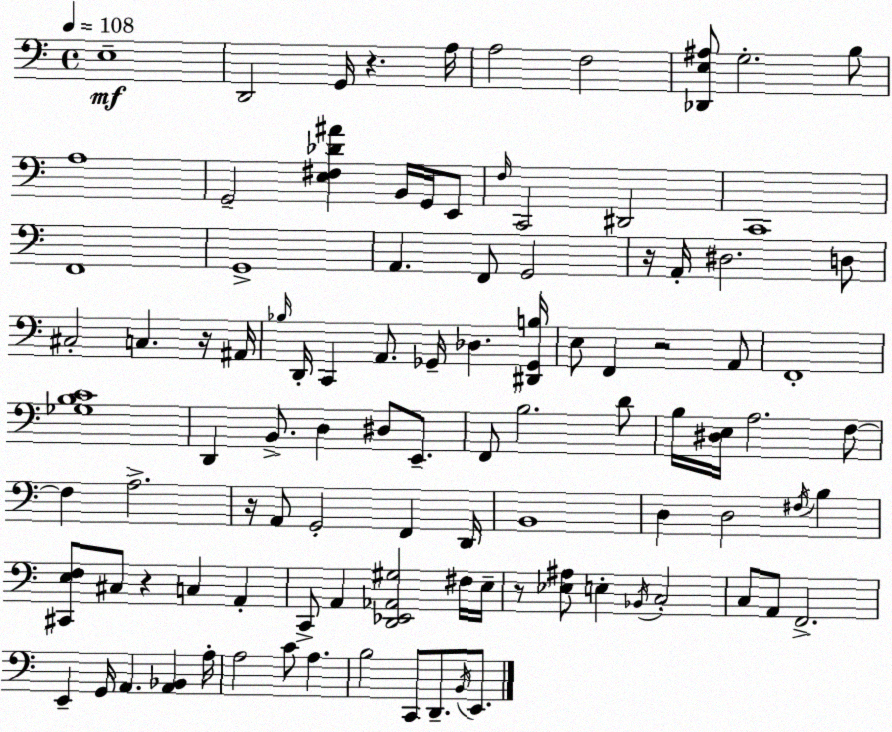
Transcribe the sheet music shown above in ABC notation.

X:1
T:
M:C
L:1/8
Q:1/4=108
K:C clef=bass
!mf!!tenuto!E,8 | D,,4 G,,/2 z3 A,/2 | A,4 F,4 | [_D,,E,^A,] .G,6 B, |
A,8 | !tenuto!G,,4 [E,^F,_D^A]2 B,,/2 G,,/2 E,, | {F,/2} C,,4 ^D,,4 | C,,8 |
F,,8 | !accent!G,,8 | A,,3 F,, G,,4 | z/2 .A,,/2 ^D,6 =D, |
.^C,4 =C,3 z/2 ^A,,/2 | {_B,/2} .D,,/2 C,,2 A,,3/2 !tenuto!_G,,/2 _D,3 [^D,,_G,,=B,]/2 | E, F,,2 z4 A,, | .F,,8 |
[_G,B,C]8 | D,,2 !accent!B,,3/2 D,2 ^D, !tenuto!E,,3/2 | F,, B,6 D | B,/2 [^D,E,]/2 A,6 F,- |
F,2 !accent!A,6 | z/2 A,, .G,,4 F,,2 D,,/2 | B,,8 | D,2 D,4 {/^F,/2} B,2 |
[^C,,E,F,] ^C, z2 =C,2 .A,,2 | !accent!C,, A,,2 [D,,_E,,_A,,^G,]4 ^F,/2 !tenuto!=E,/2 | z [_E,^A,] .=E,2 {/_B,,/2} .C,4 | C, A,, !accent!F,,6 |
!tenuto!E,,2 G,,/2 A,,3 [A,,_B,,]2 .A,/2 | A,4 C A,3 | B,4 C,, !tenuto!D,,3/2 {/B,,/2} E,,3/2 |]